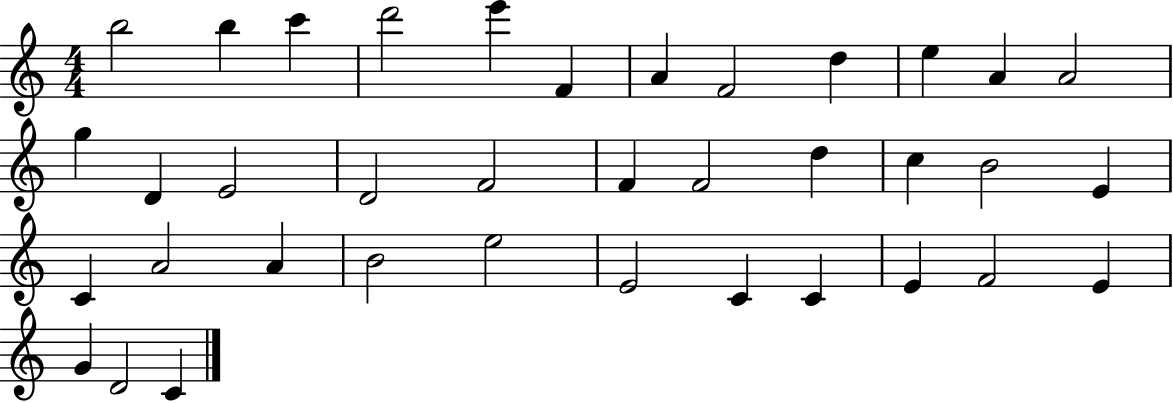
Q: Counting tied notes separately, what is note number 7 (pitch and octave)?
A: A4